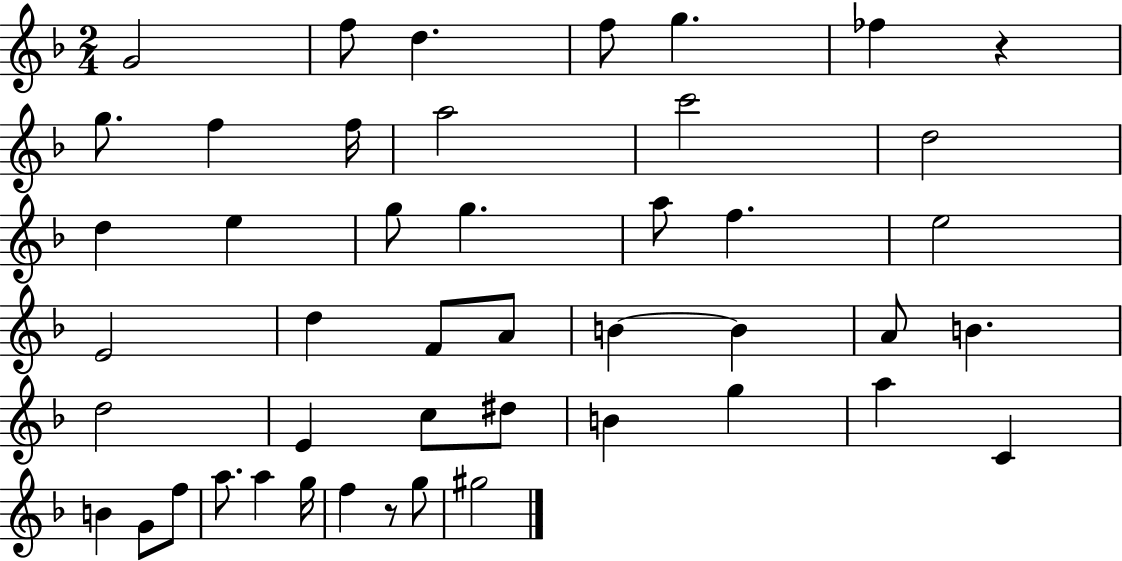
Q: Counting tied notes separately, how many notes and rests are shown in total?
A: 46